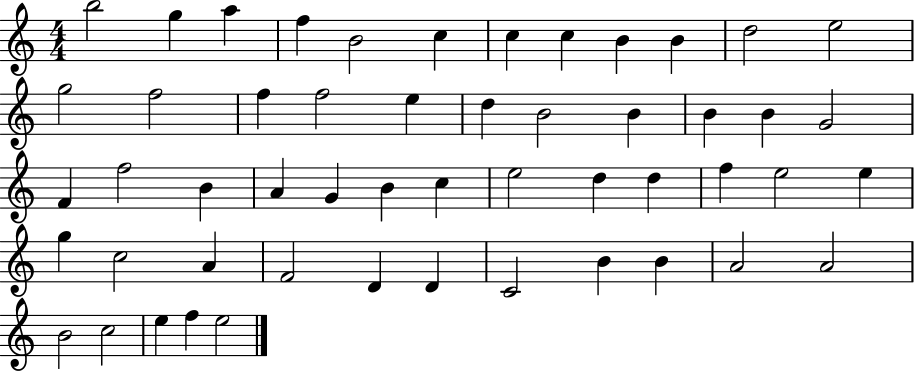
B5/h G5/q A5/q F5/q B4/h C5/q C5/q C5/q B4/q B4/q D5/h E5/h G5/h F5/h F5/q F5/h E5/q D5/q B4/h B4/q B4/q B4/q G4/h F4/q F5/h B4/q A4/q G4/q B4/q C5/q E5/h D5/q D5/q F5/q E5/h E5/q G5/q C5/h A4/q F4/h D4/q D4/q C4/h B4/q B4/q A4/h A4/h B4/h C5/h E5/q F5/q E5/h